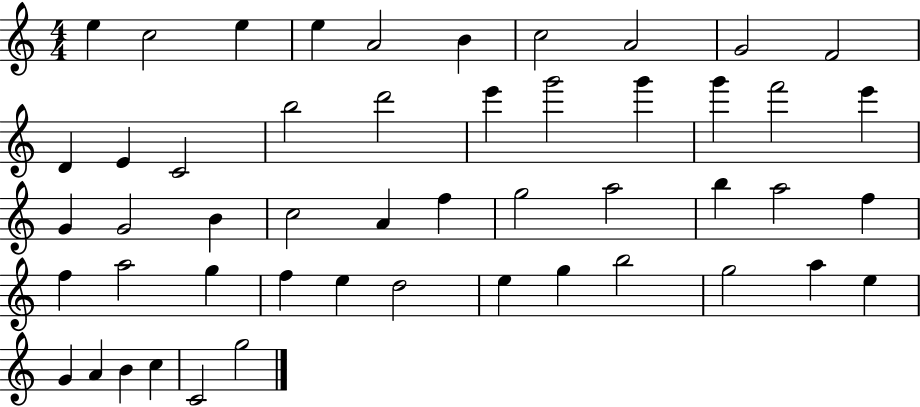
X:1
T:
M:4/4
L:1/8
K:C
e2 c4 e2 | e2 A4 B2 | c4 A4 | G4 F4 |
D2 E2 C4 | b4 d'4 | e'2 g'4 g'2 | g'2 f'4 e'2 |
G2 G4 B2 | c4 A2 f2 | g4 a4 | b2 a4 f2 |
f2 a4 g2 | f2 e2 d4 | e2 g2 b4 | g4 a2 e2 |
G2 A2 B2 c2 | C4 g4 |]